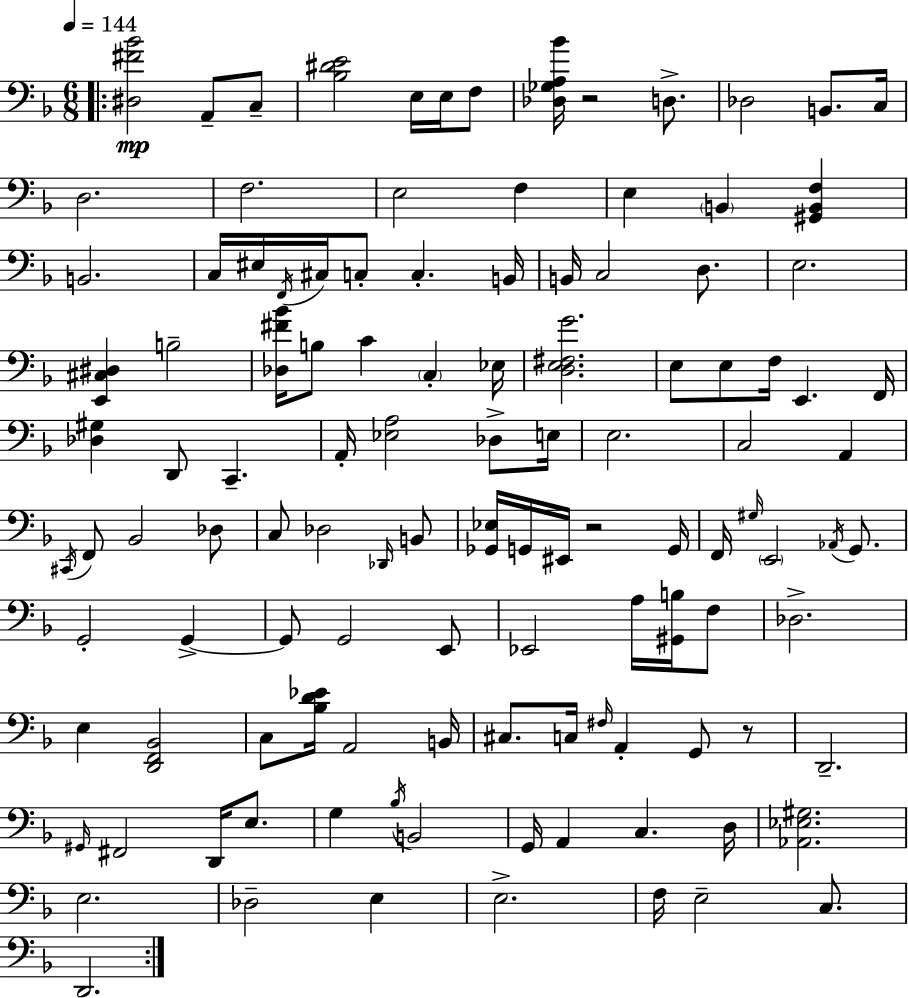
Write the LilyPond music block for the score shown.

{
  \clef bass
  \numericTimeSignature
  \time 6/8
  \key d \minor
  \tempo 4 = 144
  \repeat volta 2 { \bar ".|:" <dis fis' bes'>2\mp a,8-- c8-- | <bes dis' e'>2 e16 e16 f8 | <des ges a bes'>16 r2 d8.-> | des2 b,8. c16 | \break d2. | f2. | e2 f4 | e4 \parenthesize b,4 <gis, b, f>4 | \break b,2. | c16 eis16 \acciaccatura { f,16 } cis16 c8-. c4.-. b,16 | b,16 c2 d8. | e2. | \break <e, cis dis>4 b2-- | <des fis' bes'>16 b8 c'4 \parenthesize c4-. ees16 | <d e fis g'>2. | e8 e8 f16 e,4. f,16 | \break <des gis>4 d,8 c,4.-- | a,16-. <ees a>2 des8-> e16 | e2. | c2 a,4 | \break \acciaccatura { cis,16 } f,8 bes,2 des8 | c8 des2 \grace { des,16 } b,8 | <ges, ees>16 g,16 eis,16 r2 g,16 | f,16 \grace { gis16 } \parenthesize e,2 \acciaccatura { aes,16 } g,8. | \break g,2-. g,4->~ | g,8 g,2 e,8 | ees,2 a16 <gis, b>16 f8 | des2.-> | \break e4 <d, f, bes,>2 | c8 <bes d' ees'>16 a,2 b,16 | cis8. c16 \grace { fis16 } a,4-. g,8 r8 | d,2.-- | \break \grace { gis,16 } fis,2 d,16 e8. | g4 \acciaccatura { bes16 } b,2 | g,16 a,4 c4. d16 | <aes, ees gis>2. | \break e2. | des2-- e4 | e2.-> | f16 e2-- c8. | \break d,2. | }
}